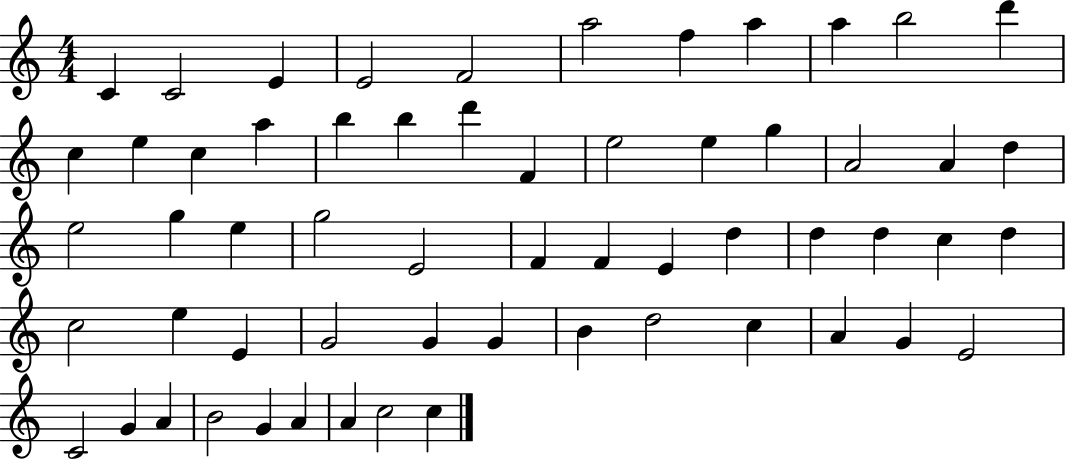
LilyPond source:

{
  \clef treble
  \numericTimeSignature
  \time 4/4
  \key c \major
  c'4 c'2 e'4 | e'2 f'2 | a''2 f''4 a''4 | a''4 b''2 d'''4 | \break c''4 e''4 c''4 a''4 | b''4 b''4 d'''4 f'4 | e''2 e''4 g''4 | a'2 a'4 d''4 | \break e''2 g''4 e''4 | g''2 e'2 | f'4 f'4 e'4 d''4 | d''4 d''4 c''4 d''4 | \break c''2 e''4 e'4 | g'2 g'4 g'4 | b'4 d''2 c''4 | a'4 g'4 e'2 | \break c'2 g'4 a'4 | b'2 g'4 a'4 | a'4 c''2 c''4 | \bar "|."
}